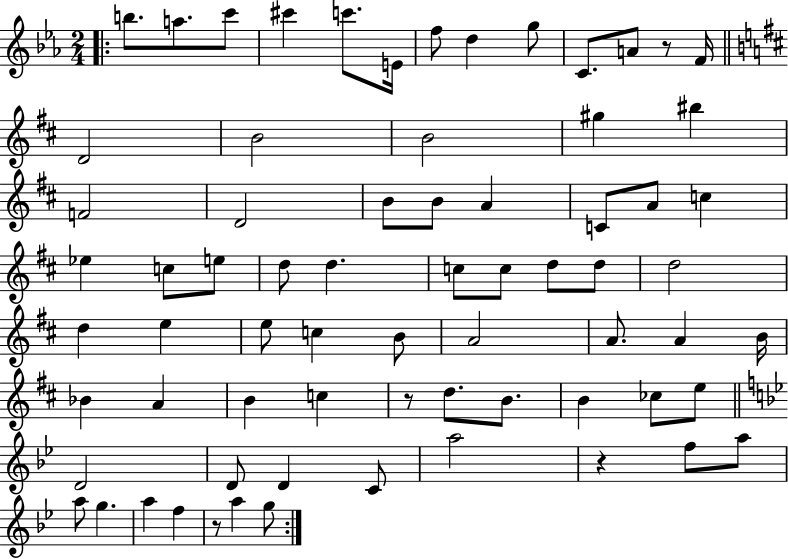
B5/e. A5/e. C6/e C#6/q C6/e. E4/s F5/e D5/q G5/e C4/e. A4/e R/e F4/s D4/h B4/h B4/h G#5/q B#5/q F4/h D4/h B4/e B4/e A4/q C4/e A4/e C5/q Eb5/q C5/e E5/e D5/e D5/q. C5/e C5/e D5/e D5/e D5/h D5/q E5/q E5/e C5/q B4/e A4/h A4/e. A4/q B4/s Bb4/q A4/q B4/q C5/q R/e D5/e. B4/e. B4/q Cb5/e E5/e D4/h D4/e D4/q C4/e A5/h R/q F5/e A5/e A5/e G5/q. A5/q F5/q R/e A5/q G5/e